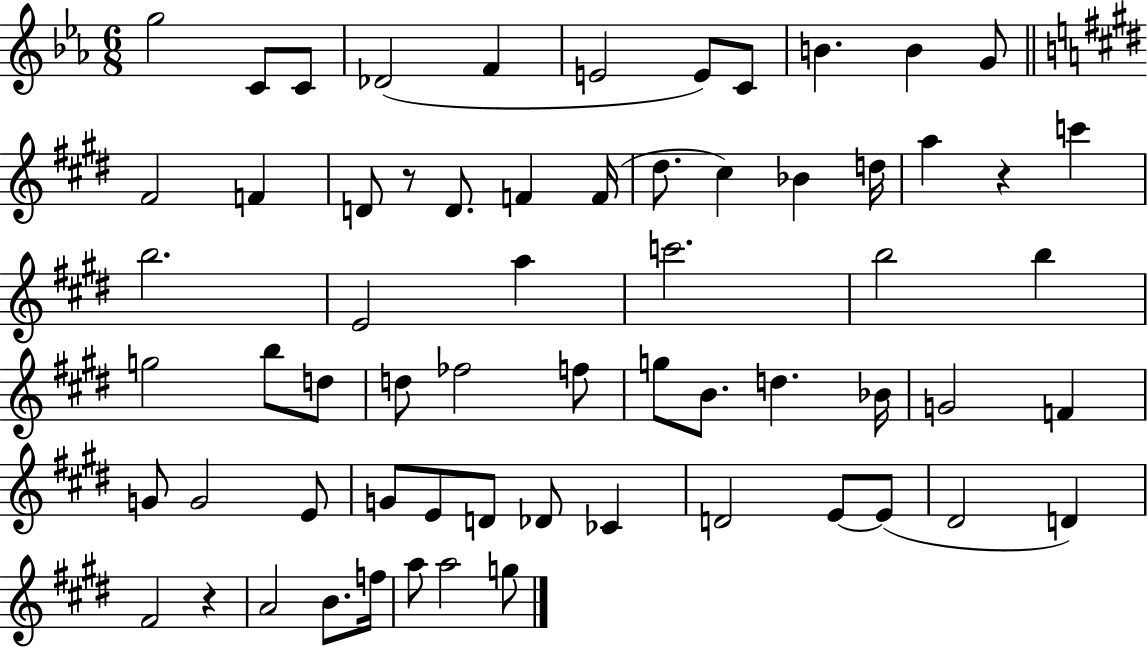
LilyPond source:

{
  \clef treble
  \numericTimeSignature
  \time 6/8
  \key ees \major
  g''2 c'8 c'8 | des'2( f'4 | e'2 e'8) c'8 | b'4. b'4 g'8 | \break \bar "||" \break \key e \major fis'2 f'4 | d'8 r8 d'8. f'4 f'16( | dis''8. cis''4) bes'4 d''16 | a''4 r4 c'''4 | \break b''2. | e'2 a''4 | c'''2. | b''2 b''4 | \break g''2 b''8 d''8 | d''8 fes''2 f''8 | g''8 b'8. d''4. bes'16 | g'2 f'4 | \break g'8 g'2 e'8 | g'8 e'8 d'8 des'8 ces'4 | d'2 e'8~ e'8( | dis'2 d'4) | \break fis'2 r4 | a'2 b'8. f''16 | a''8 a''2 g''8 | \bar "|."
}